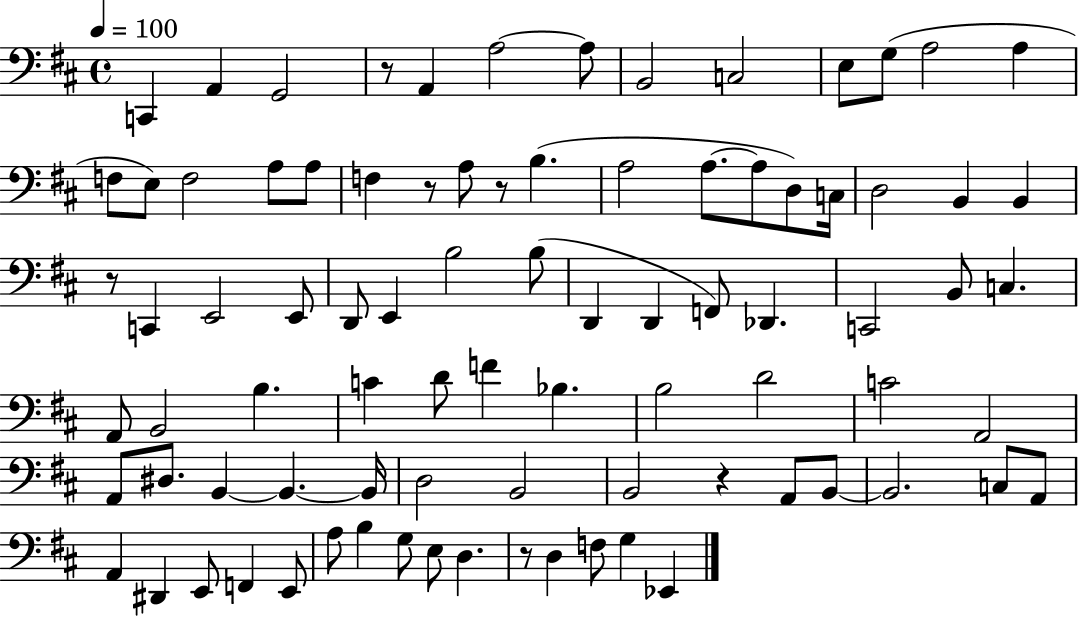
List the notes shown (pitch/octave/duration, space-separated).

C2/q A2/q G2/h R/e A2/q A3/h A3/e B2/h C3/h E3/e G3/e A3/h A3/q F3/e E3/e F3/h A3/e A3/e F3/q R/e A3/e R/e B3/q. A3/h A3/e. A3/e D3/e C3/s D3/h B2/q B2/q R/e C2/q E2/h E2/e D2/e E2/q B3/h B3/e D2/q D2/q F2/e Db2/q. C2/h B2/e C3/q. A2/e B2/h B3/q. C4/q D4/e F4/q Bb3/q. B3/h D4/h C4/h A2/h A2/e D#3/e. B2/q B2/q. B2/s D3/h B2/h B2/h R/q A2/e B2/e B2/h. C3/e A2/e A2/q D#2/q E2/e F2/q E2/e A3/e B3/q G3/e E3/e D3/q. R/e D3/q F3/e G3/q Eb2/q